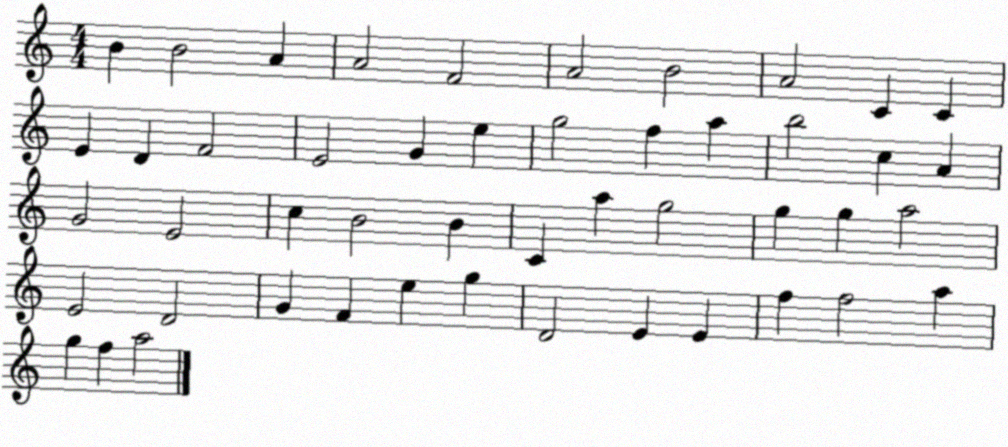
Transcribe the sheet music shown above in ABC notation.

X:1
T:
M:4/4
L:1/8
K:C
B2 B4 A2 | A4 F4 | A4 B4 | A4 C2 C2 |
E2 D2 F4 | E4 G2 e2 | g4 f2 a2 | b4 c2 A2 |
G4 E4 | c2 B4 B2 | C2 a2 g4 | g2 g2 a4 |
E4 D4 | G2 F2 e2 g2 | D4 E2 E2 | f2 f4 a2 |
g2 f2 a4 |]